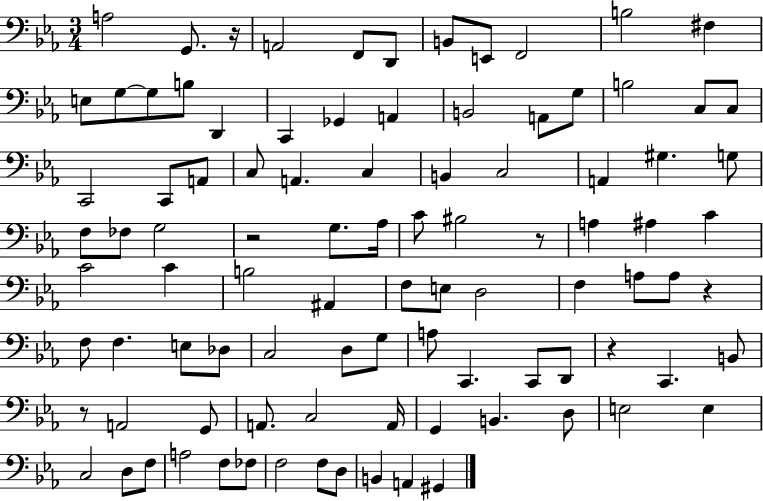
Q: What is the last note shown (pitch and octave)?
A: G#2